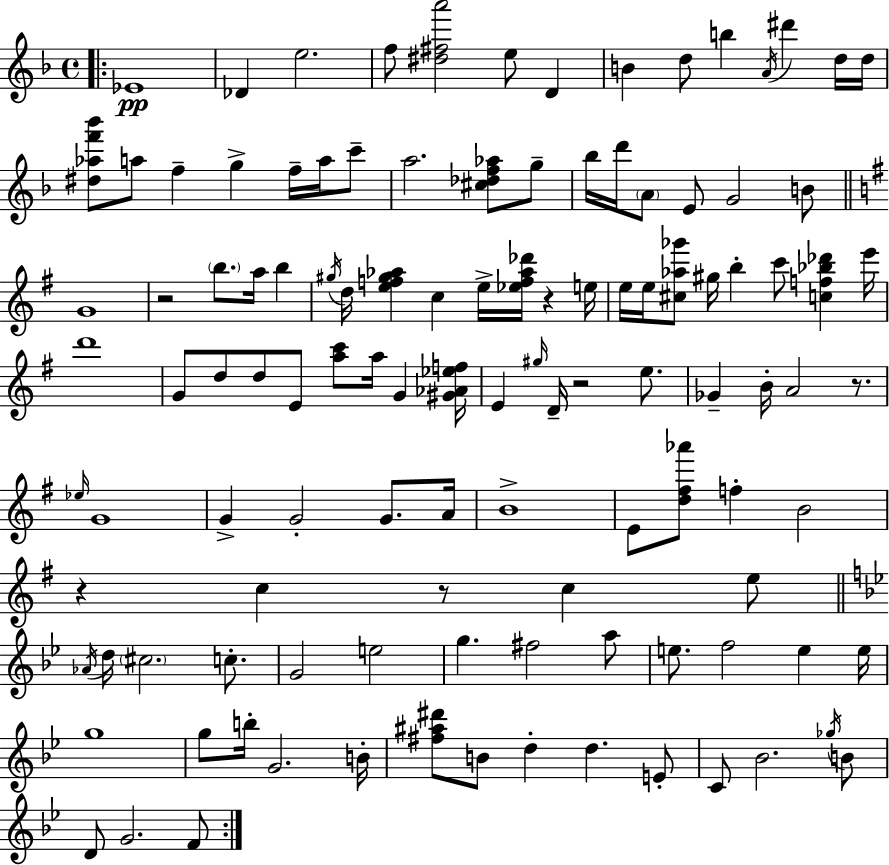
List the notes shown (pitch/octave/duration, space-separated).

Eb4/w Db4/q E5/h. F5/e [D#5,F#5,A6]/h E5/e D4/q B4/q D5/e B5/q {A4/s} D#6/q D5/s D5/s [D#5,Ab5,F6,Bb6]/e A5/e F5/q G5/q F5/s A5/s C6/e A5/h. [C#5,Db5,F5,Ab5]/e G5/e Bb5/s D6/s A4/e E4/e G4/h B4/e G4/w R/h B5/e. A5/s B5/q {G#5/s} D5/s [E5,F5,G#5,Ab5]/q C5/q E5/s [Eb5,F5,Ab5,Db6]/s R/q E5/s E5/s E5/s [C#5,Ab5,Gb6]/e G#5/s B5/q C6/e [C5,F5,Bb5,Db6]/q E6/s D6/w G4/e D5/e D5/e E4/e [A5,C6]/e A5/s G4/q [G#4,Ab4,Eb5,F5]/s E4/q {G#5/s} D4/s R/h E5/e. Gb4/q B4/s A4/h R/e. {Eb5/s} G4/w G4/q G4/h G4/e. A4/s B4/w E4/e [D5,F#5,Ab6]/e F5/q B4/h R/q C5/q R/e C5/q E5/e {Ab4/s} D5/s C#5/h. C5/e. G4/h E5/h G5/q. F#5/h A5/e E5/e. F5/h E5/q E5/s G5/w G5/e B5/s G4/h. B4/s [F#5,A#5,D#6]/e B4/e D5/q D5/q. E4/e C4/e Bb4/h. {Gb5/s} B4/e D4/e G4/h. F4/e